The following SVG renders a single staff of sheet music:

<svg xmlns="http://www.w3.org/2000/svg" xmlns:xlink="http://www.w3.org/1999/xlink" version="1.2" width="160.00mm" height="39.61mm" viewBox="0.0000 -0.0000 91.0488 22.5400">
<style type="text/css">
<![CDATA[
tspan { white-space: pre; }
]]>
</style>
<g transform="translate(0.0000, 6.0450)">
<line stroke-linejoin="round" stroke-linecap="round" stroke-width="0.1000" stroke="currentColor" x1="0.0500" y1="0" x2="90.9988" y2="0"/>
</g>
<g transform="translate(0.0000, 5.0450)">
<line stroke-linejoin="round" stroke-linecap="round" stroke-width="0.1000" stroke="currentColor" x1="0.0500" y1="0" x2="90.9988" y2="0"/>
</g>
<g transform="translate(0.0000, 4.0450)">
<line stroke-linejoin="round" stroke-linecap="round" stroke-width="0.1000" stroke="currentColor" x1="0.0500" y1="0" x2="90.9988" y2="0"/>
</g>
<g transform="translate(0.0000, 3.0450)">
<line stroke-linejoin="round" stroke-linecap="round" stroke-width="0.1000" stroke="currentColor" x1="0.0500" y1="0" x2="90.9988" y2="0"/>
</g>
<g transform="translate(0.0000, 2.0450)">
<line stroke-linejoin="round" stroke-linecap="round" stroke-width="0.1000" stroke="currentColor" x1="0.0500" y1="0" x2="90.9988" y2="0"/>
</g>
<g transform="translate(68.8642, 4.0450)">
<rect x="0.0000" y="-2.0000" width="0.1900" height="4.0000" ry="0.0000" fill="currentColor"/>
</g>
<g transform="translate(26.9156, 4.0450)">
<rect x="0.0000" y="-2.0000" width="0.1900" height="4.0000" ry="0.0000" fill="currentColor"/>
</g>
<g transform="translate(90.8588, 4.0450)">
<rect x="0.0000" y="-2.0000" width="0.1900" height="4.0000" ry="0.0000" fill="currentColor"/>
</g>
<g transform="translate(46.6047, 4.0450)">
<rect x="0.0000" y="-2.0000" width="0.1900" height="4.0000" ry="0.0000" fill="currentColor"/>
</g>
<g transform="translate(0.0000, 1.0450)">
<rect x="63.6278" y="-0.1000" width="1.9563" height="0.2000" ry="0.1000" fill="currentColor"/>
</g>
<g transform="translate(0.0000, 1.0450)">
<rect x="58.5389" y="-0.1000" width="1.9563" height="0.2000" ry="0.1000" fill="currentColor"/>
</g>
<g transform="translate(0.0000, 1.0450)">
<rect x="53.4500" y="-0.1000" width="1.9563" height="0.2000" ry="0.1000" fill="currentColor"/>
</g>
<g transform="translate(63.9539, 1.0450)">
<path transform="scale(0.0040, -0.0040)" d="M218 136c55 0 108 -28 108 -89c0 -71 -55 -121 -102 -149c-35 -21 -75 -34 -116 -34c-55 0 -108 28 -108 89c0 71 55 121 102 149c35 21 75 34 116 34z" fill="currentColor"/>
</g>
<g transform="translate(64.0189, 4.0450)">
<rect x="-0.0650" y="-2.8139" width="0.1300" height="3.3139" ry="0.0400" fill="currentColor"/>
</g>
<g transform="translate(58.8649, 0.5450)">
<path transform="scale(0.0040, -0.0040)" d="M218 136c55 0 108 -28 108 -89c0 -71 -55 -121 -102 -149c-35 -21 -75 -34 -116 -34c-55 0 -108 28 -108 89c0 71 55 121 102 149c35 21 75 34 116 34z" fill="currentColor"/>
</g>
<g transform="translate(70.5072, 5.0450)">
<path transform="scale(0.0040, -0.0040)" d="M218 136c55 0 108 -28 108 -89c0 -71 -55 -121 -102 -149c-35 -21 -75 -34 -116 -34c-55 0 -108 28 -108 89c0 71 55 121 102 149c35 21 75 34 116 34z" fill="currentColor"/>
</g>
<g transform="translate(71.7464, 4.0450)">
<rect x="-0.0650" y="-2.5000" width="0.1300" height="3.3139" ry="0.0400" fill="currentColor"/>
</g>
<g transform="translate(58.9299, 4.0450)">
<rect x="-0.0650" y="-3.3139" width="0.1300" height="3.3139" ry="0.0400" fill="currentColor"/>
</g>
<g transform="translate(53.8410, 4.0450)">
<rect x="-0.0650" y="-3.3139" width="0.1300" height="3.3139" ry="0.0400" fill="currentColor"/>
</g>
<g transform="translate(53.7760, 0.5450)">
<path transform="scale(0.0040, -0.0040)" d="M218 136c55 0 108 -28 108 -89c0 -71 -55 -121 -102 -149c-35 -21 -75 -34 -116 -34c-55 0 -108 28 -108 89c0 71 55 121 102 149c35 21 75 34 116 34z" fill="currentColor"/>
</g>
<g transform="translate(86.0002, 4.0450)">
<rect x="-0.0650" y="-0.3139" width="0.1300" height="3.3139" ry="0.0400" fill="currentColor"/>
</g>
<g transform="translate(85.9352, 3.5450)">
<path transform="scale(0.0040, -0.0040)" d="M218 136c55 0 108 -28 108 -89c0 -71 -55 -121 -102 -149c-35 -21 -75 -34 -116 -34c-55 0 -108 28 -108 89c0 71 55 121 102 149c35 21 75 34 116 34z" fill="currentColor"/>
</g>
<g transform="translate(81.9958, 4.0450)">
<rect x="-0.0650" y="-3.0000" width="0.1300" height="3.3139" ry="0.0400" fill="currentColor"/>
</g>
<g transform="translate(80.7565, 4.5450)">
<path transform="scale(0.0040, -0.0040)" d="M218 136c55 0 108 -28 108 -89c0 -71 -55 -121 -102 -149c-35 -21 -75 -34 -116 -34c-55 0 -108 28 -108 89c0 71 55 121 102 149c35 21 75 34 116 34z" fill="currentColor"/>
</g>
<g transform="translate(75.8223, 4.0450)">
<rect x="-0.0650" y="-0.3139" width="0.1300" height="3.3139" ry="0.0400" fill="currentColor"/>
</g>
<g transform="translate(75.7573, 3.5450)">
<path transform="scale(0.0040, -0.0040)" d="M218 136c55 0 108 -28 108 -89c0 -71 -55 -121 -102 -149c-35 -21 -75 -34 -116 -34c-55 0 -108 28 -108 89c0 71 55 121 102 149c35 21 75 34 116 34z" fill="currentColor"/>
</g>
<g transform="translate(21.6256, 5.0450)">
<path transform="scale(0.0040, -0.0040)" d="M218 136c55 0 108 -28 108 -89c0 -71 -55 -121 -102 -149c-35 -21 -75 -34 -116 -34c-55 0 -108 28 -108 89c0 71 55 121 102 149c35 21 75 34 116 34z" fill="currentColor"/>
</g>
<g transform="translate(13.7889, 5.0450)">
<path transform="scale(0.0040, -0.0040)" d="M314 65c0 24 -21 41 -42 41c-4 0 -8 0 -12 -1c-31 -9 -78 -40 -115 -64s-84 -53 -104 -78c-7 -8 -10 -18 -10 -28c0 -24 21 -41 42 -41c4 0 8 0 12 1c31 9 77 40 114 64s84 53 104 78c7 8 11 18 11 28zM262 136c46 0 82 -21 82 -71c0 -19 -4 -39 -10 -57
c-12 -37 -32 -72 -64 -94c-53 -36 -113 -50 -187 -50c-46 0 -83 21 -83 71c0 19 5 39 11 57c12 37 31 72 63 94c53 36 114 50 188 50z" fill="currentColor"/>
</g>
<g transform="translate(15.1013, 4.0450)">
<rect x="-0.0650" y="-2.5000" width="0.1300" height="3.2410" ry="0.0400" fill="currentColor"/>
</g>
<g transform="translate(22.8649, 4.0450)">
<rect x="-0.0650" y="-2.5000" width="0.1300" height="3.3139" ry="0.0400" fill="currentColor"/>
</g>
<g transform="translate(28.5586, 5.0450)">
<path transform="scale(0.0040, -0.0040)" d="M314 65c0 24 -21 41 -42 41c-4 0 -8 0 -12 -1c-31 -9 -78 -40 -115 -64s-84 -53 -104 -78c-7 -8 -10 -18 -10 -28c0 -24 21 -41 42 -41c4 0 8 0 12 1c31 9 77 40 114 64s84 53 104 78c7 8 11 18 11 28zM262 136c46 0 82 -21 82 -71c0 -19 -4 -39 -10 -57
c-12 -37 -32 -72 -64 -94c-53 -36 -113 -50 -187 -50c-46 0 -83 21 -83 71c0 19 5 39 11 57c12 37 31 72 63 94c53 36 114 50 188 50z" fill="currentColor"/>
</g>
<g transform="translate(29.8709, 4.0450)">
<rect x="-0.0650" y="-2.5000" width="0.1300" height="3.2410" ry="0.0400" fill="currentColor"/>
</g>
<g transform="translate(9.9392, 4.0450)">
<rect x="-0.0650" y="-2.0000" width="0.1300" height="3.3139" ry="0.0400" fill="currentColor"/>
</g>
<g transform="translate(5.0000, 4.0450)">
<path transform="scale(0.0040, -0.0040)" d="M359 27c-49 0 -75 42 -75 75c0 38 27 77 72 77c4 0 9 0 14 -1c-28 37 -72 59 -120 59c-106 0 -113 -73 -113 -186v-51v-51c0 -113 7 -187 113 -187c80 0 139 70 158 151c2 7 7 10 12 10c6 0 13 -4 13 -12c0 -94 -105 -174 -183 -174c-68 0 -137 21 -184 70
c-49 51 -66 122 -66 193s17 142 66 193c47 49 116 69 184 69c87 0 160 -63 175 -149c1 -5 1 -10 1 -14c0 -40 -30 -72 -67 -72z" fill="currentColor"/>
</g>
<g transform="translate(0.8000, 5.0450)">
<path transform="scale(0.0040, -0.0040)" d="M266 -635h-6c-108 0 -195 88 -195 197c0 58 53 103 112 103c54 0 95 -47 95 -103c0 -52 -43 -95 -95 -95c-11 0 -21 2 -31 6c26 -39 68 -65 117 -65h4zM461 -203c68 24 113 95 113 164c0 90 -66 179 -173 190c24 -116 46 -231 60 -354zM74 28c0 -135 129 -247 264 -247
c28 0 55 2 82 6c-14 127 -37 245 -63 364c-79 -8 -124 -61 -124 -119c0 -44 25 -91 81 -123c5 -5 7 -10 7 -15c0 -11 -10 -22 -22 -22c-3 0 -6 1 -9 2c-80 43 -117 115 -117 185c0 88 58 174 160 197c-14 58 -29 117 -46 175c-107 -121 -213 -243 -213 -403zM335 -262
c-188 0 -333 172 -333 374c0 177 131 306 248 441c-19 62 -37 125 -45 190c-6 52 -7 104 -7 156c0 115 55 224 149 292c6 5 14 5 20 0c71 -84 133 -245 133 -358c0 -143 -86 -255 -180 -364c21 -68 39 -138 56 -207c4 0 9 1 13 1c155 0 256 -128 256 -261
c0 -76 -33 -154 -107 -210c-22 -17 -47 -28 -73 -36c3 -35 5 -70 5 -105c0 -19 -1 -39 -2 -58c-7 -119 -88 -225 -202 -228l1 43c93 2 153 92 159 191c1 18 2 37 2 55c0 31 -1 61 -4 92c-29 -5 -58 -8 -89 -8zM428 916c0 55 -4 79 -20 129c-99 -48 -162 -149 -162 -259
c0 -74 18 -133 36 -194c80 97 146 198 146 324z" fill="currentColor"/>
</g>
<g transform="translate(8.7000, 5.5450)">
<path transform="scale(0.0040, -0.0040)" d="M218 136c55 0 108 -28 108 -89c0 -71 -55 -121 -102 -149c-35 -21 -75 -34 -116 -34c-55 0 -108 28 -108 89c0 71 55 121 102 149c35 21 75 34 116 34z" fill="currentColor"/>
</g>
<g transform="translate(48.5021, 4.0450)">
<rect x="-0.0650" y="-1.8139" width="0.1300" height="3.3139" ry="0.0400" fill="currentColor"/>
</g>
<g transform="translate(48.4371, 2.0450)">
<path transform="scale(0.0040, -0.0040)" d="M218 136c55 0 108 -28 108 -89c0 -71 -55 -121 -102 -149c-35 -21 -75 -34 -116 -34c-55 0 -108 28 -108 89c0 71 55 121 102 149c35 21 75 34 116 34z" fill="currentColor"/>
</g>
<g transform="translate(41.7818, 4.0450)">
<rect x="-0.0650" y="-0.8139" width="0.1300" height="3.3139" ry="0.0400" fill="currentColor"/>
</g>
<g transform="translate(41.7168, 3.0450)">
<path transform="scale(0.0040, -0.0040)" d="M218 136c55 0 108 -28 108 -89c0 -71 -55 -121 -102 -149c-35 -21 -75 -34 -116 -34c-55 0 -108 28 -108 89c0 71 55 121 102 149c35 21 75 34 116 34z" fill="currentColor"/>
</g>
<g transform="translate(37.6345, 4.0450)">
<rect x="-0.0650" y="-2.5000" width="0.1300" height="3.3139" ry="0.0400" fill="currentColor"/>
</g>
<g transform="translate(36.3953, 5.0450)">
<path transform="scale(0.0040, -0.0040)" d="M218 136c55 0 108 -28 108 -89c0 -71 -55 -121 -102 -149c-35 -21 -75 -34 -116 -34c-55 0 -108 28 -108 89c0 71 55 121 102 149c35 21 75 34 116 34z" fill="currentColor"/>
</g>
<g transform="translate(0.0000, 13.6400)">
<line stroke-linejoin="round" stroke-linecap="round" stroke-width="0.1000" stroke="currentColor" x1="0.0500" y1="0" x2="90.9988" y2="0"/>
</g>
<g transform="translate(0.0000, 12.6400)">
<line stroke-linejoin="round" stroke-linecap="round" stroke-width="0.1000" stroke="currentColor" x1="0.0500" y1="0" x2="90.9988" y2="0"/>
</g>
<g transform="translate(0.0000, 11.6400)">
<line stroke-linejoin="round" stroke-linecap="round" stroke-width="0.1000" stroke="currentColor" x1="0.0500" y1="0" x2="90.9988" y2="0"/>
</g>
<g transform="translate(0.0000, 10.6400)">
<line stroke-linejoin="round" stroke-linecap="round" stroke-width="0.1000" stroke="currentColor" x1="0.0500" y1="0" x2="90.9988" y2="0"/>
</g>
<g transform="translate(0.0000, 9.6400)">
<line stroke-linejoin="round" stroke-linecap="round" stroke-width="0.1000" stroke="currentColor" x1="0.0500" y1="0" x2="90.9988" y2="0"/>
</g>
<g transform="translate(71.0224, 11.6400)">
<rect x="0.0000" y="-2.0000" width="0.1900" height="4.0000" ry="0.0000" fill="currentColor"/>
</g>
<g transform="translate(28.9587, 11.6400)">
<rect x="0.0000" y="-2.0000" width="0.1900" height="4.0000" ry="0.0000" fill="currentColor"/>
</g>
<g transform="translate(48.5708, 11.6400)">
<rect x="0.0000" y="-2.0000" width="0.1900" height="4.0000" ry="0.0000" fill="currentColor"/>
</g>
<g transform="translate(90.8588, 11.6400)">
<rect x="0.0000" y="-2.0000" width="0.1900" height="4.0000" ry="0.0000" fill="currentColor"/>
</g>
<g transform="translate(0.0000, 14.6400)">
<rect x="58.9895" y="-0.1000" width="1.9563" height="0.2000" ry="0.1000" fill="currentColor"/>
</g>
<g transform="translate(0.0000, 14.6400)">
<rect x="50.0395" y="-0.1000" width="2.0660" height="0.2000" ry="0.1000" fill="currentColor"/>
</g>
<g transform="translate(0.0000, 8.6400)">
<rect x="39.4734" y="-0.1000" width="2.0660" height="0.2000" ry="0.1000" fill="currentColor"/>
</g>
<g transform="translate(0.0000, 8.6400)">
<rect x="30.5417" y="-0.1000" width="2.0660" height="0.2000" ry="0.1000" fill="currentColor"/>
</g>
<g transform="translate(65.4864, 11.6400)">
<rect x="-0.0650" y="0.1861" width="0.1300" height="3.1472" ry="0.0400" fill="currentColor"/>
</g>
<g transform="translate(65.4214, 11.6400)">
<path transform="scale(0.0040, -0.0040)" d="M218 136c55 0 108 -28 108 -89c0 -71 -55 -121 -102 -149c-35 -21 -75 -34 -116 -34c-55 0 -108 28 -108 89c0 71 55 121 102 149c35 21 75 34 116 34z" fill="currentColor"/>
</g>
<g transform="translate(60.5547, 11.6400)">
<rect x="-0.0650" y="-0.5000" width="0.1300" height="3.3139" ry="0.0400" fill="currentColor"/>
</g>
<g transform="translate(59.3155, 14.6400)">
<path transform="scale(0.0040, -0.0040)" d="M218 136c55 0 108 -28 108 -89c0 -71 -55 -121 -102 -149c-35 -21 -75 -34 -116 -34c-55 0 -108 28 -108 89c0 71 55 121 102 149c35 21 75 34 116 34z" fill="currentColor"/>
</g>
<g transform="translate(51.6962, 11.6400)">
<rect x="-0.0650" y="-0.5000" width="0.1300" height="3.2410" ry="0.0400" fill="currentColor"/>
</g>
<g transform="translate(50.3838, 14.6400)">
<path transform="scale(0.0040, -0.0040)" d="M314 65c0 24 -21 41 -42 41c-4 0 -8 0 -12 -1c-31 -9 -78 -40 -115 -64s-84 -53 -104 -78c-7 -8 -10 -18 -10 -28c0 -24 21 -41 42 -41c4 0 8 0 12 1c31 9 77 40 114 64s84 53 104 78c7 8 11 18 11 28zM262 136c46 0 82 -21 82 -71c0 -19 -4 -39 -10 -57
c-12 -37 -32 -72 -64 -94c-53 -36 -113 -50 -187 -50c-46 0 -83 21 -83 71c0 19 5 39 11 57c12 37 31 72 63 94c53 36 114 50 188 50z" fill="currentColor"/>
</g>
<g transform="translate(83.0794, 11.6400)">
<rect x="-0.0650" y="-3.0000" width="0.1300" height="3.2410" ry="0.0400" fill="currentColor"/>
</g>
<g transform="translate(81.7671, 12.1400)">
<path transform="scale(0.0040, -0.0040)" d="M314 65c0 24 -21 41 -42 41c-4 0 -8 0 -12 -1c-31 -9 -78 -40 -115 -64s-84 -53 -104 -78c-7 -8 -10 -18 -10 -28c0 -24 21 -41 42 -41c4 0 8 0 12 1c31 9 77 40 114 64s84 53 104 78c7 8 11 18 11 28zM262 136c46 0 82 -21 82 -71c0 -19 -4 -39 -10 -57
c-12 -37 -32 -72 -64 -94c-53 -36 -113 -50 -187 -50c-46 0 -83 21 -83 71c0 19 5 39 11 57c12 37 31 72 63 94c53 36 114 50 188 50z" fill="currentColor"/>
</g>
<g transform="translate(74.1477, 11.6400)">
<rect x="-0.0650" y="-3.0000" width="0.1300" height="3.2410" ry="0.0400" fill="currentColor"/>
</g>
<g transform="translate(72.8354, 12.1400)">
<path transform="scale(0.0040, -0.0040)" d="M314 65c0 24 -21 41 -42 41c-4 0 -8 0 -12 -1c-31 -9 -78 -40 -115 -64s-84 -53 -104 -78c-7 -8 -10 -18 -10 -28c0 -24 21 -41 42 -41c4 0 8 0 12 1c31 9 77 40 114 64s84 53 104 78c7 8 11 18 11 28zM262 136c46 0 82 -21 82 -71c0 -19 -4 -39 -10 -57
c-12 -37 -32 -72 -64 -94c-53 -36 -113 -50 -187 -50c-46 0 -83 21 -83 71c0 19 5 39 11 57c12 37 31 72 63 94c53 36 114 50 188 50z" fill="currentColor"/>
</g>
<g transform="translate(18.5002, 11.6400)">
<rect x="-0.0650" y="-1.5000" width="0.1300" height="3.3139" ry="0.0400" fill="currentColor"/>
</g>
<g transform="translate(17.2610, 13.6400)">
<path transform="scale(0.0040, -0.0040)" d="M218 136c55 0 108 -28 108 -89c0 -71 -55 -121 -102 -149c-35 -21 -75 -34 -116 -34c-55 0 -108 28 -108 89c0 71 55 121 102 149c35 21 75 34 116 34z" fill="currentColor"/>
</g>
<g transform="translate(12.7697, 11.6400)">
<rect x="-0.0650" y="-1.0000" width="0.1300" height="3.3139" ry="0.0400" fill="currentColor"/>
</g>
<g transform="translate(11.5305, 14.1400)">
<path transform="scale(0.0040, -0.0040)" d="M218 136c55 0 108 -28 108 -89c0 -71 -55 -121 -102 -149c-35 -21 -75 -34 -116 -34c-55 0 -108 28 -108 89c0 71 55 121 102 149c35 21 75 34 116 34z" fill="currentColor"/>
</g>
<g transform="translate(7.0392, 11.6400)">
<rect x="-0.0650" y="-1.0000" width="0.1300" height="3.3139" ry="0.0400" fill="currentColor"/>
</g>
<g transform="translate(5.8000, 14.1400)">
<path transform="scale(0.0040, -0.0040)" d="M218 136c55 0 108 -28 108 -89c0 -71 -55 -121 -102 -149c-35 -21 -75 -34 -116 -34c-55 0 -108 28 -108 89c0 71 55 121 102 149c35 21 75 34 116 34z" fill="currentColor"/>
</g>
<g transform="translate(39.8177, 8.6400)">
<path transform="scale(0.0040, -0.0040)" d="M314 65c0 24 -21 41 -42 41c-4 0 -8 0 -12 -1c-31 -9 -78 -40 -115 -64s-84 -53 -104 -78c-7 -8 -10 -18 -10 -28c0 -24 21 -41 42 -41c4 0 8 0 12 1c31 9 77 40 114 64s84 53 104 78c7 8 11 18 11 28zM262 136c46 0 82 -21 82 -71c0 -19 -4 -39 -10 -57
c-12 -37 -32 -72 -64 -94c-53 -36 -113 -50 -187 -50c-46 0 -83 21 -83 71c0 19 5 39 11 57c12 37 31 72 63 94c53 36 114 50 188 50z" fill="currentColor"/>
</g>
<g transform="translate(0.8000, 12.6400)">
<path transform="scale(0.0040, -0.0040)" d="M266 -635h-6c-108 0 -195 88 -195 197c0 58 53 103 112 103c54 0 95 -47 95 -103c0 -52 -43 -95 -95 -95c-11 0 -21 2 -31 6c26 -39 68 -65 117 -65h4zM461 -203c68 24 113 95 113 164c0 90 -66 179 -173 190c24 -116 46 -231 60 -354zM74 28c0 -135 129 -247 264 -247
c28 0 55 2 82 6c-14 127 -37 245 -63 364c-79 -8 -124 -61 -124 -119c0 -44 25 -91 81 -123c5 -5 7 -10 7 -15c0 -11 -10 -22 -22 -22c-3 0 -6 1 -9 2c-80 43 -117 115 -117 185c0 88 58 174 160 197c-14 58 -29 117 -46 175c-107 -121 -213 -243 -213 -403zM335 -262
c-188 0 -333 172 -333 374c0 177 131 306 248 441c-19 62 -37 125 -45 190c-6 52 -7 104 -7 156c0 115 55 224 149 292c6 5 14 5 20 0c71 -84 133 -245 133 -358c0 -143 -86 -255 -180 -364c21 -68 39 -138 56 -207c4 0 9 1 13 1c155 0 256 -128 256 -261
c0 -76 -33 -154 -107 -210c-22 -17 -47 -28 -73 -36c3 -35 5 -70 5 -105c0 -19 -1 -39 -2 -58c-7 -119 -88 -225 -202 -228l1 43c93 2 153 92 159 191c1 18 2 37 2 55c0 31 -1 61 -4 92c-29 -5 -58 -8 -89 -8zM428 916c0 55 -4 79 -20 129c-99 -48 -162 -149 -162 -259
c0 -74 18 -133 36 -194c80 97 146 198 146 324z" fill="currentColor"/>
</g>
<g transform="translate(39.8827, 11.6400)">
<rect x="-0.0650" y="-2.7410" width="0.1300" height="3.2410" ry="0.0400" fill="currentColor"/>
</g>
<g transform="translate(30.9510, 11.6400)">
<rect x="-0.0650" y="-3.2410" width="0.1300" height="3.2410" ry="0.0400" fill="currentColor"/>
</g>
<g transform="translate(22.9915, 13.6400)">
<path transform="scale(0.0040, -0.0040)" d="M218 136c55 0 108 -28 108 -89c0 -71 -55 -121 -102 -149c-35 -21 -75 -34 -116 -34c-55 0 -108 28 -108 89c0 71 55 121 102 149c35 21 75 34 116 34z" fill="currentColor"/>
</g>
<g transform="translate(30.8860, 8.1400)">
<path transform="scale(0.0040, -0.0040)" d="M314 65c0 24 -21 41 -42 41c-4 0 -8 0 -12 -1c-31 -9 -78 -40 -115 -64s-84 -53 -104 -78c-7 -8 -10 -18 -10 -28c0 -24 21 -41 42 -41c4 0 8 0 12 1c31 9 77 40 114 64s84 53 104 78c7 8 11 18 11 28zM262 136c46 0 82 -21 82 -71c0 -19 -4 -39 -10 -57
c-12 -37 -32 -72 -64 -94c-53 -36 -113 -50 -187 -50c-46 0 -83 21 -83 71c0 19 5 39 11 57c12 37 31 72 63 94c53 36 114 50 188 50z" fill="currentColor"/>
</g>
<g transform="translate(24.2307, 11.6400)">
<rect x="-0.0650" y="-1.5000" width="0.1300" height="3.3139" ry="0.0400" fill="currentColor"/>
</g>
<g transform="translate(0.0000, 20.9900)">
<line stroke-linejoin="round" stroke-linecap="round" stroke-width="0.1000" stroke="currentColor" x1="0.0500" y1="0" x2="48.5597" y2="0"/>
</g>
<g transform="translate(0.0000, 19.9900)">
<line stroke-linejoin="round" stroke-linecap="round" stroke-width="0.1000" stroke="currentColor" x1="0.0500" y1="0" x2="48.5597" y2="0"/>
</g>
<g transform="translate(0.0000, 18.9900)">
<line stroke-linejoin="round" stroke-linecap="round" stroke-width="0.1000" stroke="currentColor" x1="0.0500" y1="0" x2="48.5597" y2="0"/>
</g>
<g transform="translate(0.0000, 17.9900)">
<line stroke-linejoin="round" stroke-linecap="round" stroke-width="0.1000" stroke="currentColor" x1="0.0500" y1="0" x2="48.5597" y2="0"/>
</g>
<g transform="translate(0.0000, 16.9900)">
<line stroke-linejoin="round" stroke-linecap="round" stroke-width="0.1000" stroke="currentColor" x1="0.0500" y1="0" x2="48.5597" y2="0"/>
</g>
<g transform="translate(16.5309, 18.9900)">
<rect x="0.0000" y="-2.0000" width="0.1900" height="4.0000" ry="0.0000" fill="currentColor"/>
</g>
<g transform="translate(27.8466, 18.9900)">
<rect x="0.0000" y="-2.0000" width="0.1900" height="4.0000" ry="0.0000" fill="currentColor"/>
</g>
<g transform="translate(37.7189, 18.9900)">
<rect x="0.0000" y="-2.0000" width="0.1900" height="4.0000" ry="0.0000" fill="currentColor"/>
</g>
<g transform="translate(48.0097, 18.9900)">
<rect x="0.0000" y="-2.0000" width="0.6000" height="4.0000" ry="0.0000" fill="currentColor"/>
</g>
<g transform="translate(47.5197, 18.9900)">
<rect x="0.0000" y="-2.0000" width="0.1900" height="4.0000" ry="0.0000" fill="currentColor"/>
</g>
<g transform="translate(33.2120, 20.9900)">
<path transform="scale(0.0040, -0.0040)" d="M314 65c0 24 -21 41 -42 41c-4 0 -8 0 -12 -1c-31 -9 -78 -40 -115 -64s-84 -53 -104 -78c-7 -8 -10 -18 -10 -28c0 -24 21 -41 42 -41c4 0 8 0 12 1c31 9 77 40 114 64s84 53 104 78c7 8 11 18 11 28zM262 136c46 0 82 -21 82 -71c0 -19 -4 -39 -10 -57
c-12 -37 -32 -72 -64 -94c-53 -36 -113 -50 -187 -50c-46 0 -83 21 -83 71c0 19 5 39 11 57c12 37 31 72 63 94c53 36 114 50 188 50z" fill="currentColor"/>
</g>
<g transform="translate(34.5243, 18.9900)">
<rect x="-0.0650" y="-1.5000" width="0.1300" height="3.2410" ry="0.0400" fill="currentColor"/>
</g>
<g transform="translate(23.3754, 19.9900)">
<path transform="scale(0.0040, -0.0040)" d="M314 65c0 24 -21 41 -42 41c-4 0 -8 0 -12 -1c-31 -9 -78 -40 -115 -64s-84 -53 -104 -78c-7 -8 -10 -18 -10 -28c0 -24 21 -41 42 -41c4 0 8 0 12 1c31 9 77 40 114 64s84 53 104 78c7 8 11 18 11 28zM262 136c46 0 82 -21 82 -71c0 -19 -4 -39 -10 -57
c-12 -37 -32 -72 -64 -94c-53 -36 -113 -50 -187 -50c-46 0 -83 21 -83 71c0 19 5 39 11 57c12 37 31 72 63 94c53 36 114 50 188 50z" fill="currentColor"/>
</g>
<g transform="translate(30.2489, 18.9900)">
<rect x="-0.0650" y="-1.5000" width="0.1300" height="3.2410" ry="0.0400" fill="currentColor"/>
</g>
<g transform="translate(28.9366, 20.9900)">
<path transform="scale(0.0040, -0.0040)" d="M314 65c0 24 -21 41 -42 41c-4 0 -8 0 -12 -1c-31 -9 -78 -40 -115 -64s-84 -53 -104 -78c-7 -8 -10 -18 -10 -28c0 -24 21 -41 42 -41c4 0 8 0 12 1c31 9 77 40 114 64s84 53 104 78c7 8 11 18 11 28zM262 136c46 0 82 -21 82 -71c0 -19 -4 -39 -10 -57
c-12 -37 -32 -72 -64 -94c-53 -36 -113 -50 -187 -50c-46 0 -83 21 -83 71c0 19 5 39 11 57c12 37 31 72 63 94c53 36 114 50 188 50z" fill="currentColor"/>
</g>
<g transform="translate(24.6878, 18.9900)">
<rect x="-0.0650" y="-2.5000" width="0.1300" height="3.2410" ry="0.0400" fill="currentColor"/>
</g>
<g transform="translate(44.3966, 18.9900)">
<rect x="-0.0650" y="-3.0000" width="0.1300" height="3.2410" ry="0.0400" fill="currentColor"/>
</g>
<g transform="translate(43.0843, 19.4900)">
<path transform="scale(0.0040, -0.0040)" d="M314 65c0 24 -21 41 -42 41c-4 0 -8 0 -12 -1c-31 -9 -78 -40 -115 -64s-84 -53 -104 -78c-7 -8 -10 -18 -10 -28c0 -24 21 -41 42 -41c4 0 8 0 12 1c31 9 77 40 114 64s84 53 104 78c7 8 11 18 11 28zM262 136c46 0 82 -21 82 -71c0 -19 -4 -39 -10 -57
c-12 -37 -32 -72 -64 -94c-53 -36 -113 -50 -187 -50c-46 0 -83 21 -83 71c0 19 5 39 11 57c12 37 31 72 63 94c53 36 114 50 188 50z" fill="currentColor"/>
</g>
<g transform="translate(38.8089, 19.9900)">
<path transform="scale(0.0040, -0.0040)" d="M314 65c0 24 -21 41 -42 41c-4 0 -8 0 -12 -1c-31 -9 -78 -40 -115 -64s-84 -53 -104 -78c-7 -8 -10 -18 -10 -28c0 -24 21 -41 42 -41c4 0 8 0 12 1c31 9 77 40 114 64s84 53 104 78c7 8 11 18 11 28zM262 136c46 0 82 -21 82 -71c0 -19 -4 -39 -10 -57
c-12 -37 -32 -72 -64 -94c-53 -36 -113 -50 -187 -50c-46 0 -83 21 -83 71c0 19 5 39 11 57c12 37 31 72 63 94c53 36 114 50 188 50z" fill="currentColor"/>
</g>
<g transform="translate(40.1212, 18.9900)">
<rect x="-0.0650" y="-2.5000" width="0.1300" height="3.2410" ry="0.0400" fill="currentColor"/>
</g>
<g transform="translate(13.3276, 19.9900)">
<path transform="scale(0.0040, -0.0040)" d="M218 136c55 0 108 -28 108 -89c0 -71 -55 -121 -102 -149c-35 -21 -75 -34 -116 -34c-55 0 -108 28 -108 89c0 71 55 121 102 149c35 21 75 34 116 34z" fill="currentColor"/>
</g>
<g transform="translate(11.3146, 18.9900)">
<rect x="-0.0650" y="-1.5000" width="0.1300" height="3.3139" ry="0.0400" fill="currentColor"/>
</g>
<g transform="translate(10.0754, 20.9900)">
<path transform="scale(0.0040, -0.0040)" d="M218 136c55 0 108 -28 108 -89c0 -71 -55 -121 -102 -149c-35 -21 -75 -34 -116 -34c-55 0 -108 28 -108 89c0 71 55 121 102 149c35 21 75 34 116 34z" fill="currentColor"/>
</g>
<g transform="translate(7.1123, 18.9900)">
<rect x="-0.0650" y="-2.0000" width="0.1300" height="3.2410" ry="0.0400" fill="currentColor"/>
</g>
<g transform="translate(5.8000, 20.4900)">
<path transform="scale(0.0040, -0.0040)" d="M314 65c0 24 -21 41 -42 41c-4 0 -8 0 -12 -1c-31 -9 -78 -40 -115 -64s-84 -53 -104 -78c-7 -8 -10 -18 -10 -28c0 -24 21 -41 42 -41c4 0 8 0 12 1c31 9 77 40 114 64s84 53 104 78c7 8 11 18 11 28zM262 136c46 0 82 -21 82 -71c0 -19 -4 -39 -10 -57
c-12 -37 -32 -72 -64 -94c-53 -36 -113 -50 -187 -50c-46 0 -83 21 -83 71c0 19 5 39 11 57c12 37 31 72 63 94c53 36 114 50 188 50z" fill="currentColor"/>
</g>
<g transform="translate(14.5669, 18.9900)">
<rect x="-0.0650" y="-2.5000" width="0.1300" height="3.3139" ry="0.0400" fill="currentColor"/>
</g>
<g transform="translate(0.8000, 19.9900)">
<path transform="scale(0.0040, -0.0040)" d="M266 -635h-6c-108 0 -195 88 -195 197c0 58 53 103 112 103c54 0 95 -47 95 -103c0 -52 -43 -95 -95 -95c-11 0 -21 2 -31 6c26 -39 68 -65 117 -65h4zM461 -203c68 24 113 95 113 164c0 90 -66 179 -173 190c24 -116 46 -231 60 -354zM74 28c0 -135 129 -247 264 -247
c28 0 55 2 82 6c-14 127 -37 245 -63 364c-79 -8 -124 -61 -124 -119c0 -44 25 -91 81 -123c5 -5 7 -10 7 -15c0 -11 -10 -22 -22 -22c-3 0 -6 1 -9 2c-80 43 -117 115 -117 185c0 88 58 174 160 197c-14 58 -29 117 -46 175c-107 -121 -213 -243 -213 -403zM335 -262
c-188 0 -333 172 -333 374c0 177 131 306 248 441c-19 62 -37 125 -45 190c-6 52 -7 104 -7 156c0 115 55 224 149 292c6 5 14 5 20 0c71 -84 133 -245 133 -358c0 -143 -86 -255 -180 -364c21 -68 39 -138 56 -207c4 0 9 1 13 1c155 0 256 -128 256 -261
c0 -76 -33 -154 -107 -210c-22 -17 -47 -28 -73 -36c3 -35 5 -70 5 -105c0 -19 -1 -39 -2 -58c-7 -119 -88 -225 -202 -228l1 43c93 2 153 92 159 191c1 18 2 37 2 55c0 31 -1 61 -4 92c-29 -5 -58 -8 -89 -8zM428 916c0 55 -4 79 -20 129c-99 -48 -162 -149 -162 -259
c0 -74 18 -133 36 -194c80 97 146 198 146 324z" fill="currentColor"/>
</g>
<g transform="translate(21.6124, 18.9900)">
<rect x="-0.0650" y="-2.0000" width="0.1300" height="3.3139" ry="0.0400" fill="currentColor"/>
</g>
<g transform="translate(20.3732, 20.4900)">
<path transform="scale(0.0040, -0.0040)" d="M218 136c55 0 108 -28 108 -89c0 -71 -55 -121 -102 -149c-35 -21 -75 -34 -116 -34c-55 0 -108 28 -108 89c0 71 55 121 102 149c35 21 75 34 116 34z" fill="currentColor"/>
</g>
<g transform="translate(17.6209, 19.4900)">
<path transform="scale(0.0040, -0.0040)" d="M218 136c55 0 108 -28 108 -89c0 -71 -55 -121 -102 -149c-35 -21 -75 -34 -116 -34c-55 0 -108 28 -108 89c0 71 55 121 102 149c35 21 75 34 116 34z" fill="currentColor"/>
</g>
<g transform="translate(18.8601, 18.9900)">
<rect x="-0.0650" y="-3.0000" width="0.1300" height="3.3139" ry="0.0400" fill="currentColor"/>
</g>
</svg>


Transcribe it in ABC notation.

X:1
T:
M:C
L:1/8
K:C
F2 G4 G2 | G4 G2 d2 | f2 b2 b2 a2 | G2 c2 A2 c2 |
D2 D2 E2 E2 | b4 a4 | C4 C2 B2 | A4 A4 |
F4 E2 G2 | A2 F2 G4 | E4 E4 | G4 A4 |]